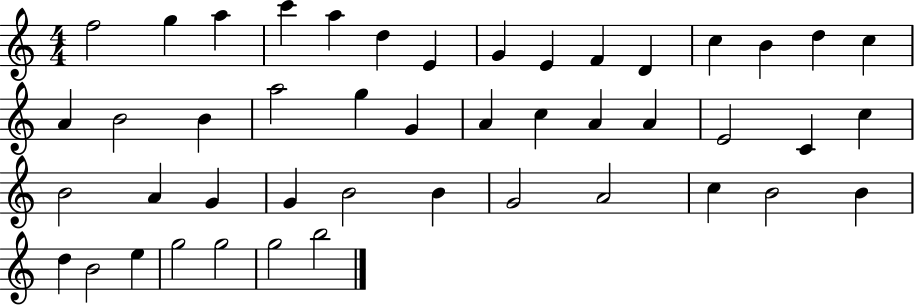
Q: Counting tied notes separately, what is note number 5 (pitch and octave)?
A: A5